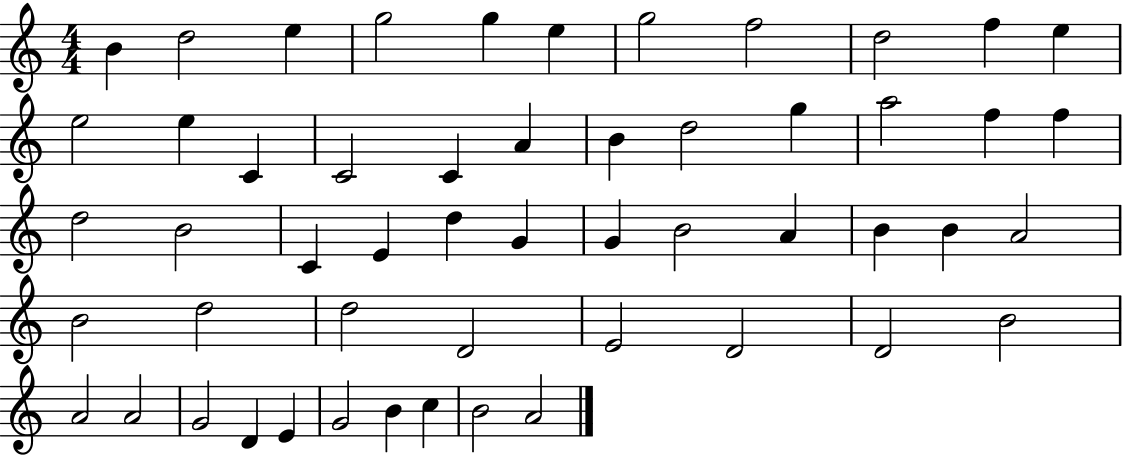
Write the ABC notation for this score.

X:1
T:
M:4/4
L:1/8
K:C
B2 d4 e2 | g4 g2 e2 | g4 f4 | d4 f2 e2 |
e4 e2 C2 | C4 C2 A2 | B2 d4 g2 | a4 f2 f2 |
d4 B4 | C2 E2 d2 G2 | G2 B4 A2 | B2 B2 A4 |
B4 d4 | d4 D4 | E4 D4 | D4 B4 |
A4 A4 | G4 D2 E2 | G4 B2 c2 | B4 A4 |]